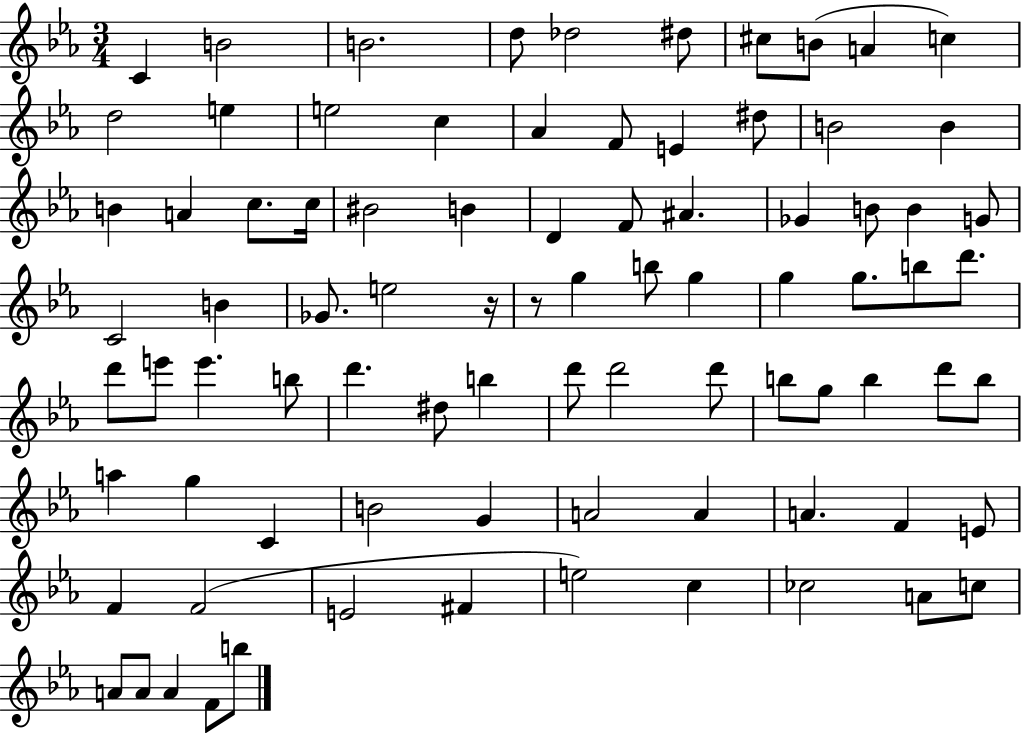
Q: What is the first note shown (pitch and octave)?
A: C4